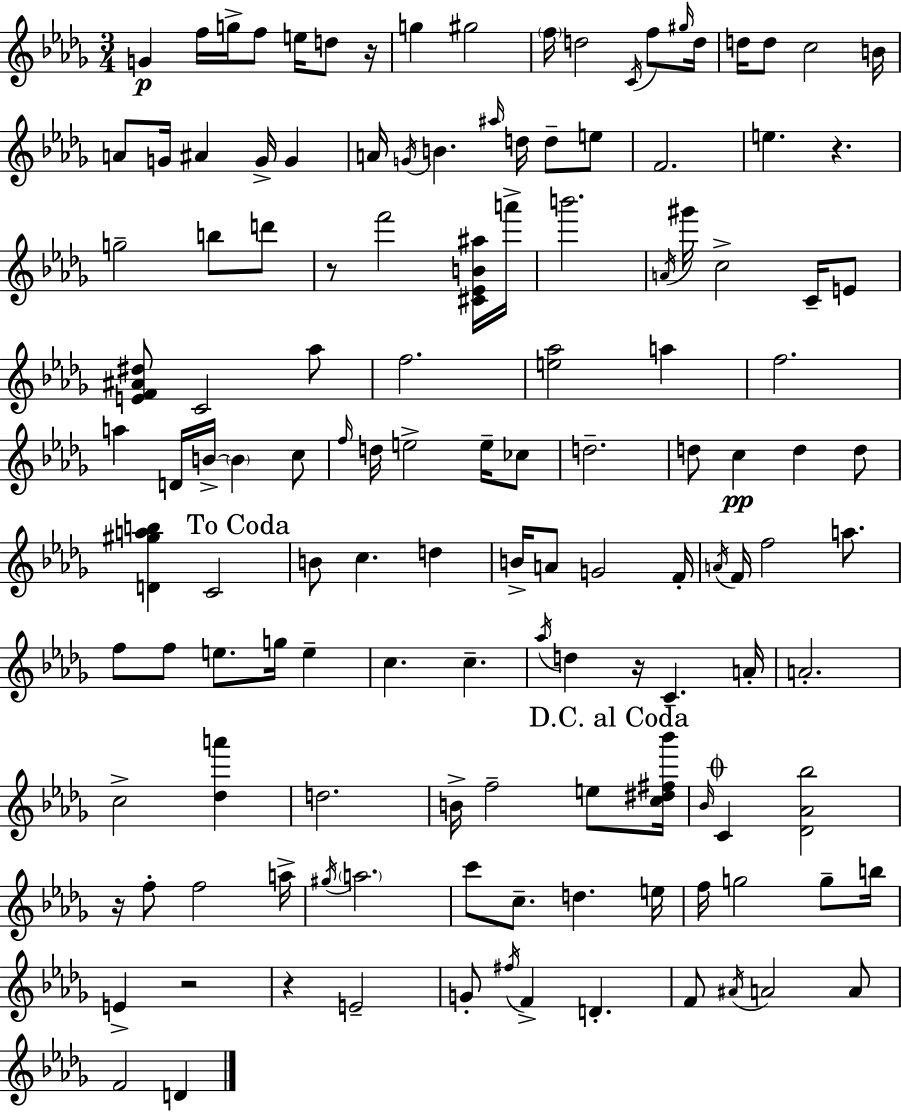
X:1
T:
M:3/4
L:1/8
K:Bbm
!p!=G2 f/2 !accent!=g/2 f =e/2 =d z/2 | =g2 ^g4 | f/2 =d4 {/C/2} f {^g/2} =d/2 | =d/2 =d c4 =B/2 |
=A =G/2 ^A2 !accent!=G/2 =G2 | =A/2 {/=G/2} =B3 {^a/2} =d/2 !tenuto!=d =e | F6 | =e3 z3 |
!tenuto!=g4 =b =d' | z f'4 [^CE=B^a]/2 !accent!=a'/2 | =b'6 | {/=A/2} ^g'/2 !accent!c4 !tenuto!C/2 =E |
[=EF^A^d] C4 _a | f6 | [=ea]4 =a2 | f6 |
=a2 =D/2 !accent!=B/2- =B2 c | {f/2} =d/2 !accent!=e4 !tenuto!=e/2 _c | !tenuto!=d6 | =d !pp!c2 =d2 =d |
[=D^g=a=b]2 C4 "^To Coda"| =B c3 =d2 | !accent!=B/2 =A =G4 .F/2 | {/=A/2} F/2 f4 =a3/2 |
f f =e3/2 =g/2 !tenuto!=e2 | c3 !tenuto!c3 | {/a/2} =d2 z/2 !tenuto!C3 .=A/2 | .=A6 |
!accent!c4 [d=a']2 | =d6 | !accent!=B/2 !tenuto!f4 =e [c^d^f_b']/2 "^D.C. al Coda"| {B/2} !coda!C2 [DAb]4 |
z/2 .f f4 !accent!=a/2 | {/^g/2} =a6 | c' !tenuto!c3/2 =d3 =e/2 | f/2 =g4 !tenuto!=g =b/2 |
!accent!=E2 z4 | z2 !tenuto!=E4 | .=G {/^f/2} !accent!=F2 .=D3 | F {/^A/2} =A4 =A |
F4 =D2 |]